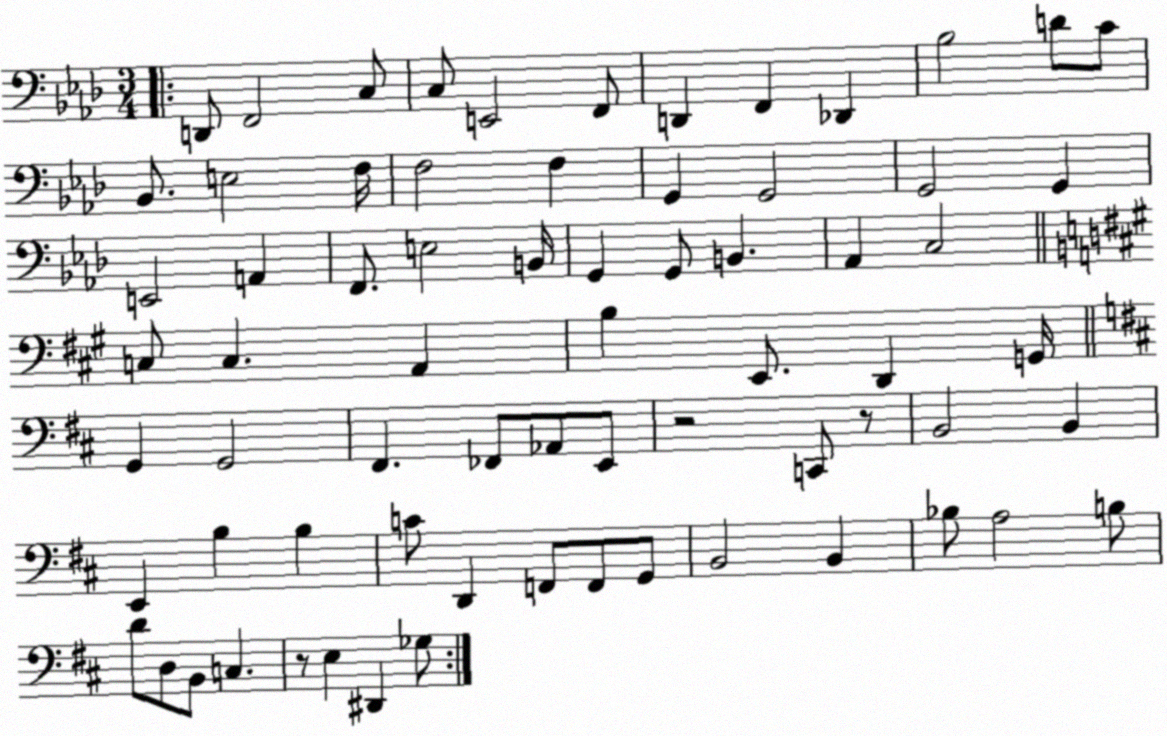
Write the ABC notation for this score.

X:1
T:
M:3/4
L:1/8
K:Ab clef=bass
|: =D,, F,,4 C, | C, =E,,4 F,, | =D,,2 F,,2 _D,,2 | B,4 =D C |
B,,3/2 =E,4 F,/2 | F,4 F,2 | G,,2 G,,4 | G,,4 G,,2 |
=E,,4 =A,,2 | F,,3/2 =E,4 =B,,/2 | G,,2 G,, =B,,3 | A,,2 C,4 ||
K:A clef=bass
=C, =C,3 A,,2 | B,2 E,,3/2 D,,2 =G,,/2 ||
K:D clef=bass
G,,2 G,,4 | F,,3 _F,, _A,, E,, | z4 =C,, z | B,,4 B,,2 |
E,,2 B,2 B,2 | =C D,,2 =F,, =F,, G,, | B,,4 B,,2 | _B, A,4 =B, |
D D, B,, =C,3 | z E,2 ^D,,2 _G, :|